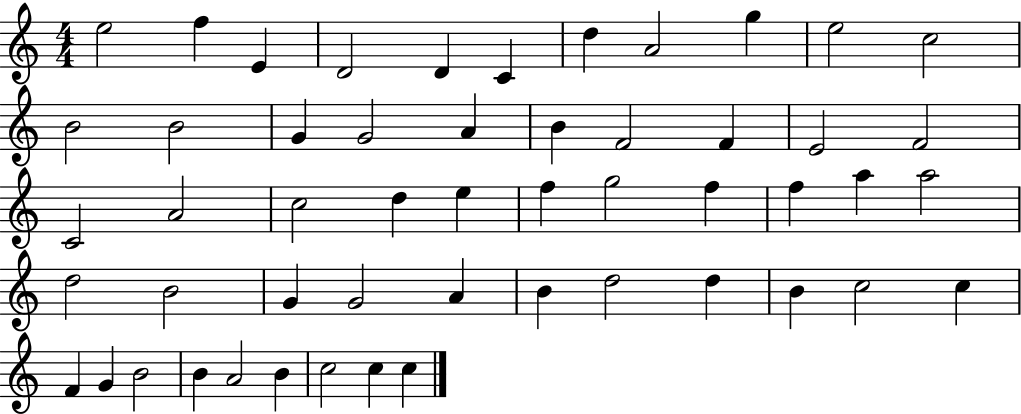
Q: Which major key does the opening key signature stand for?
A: C major